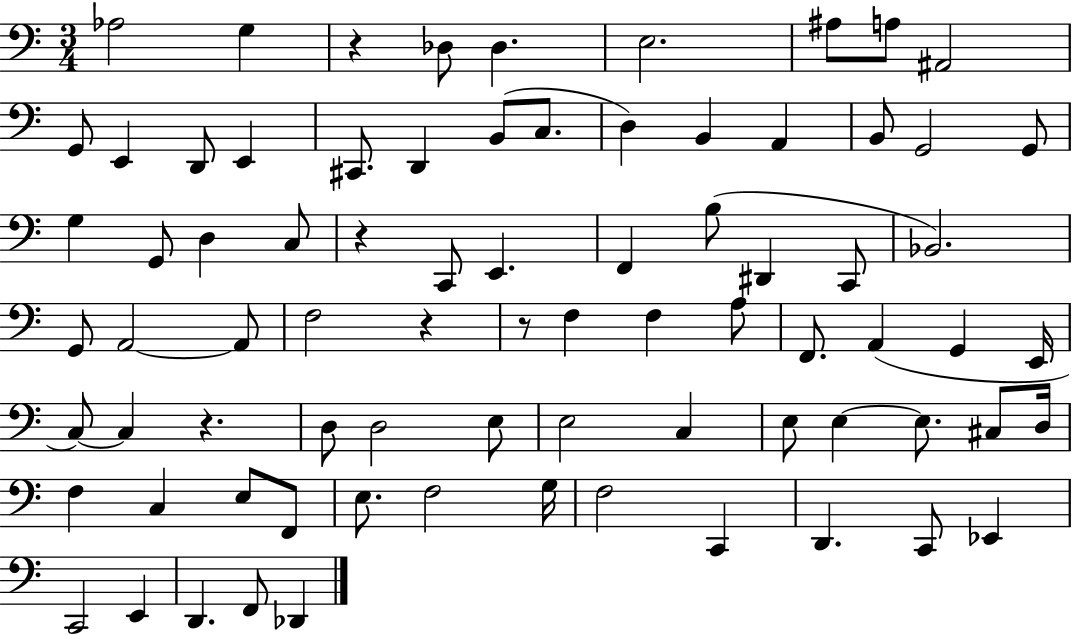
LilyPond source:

{
  \clef bass
  \numericTimeSignature
  \time 3/4
  \key c \major
  aes2 g4 | r4 des8 des4. | e2. | ais8 a8 ais,2 | \break g,8 e,4 d,8 e,4 | cis,8. d,4 b,8( c8. | d4) b,4 a,4 | b,8 g,2 g,8 | \break g4 g,8 d4 c8 | r4 c,8 e,4. | f,4 b8( dis,4 c,8 | bes,2.) | \break g,8 a,2~ a,8 | f2 r4 | r8 f4 f4 a8 | f,8. a,4( g,4 e,16 | \break c8~) c4 r4. | d8 d2 e8 | e2 c4 | e8 e4~ e8. cis8 d16 | \break f4 c4 e8 f,8 | e8. f2 g16 | f2 c,4 | d,4. c,8 ees,4 | \break c,2 e,4 | d,4. f,8 des,4 | \bar "|."
}